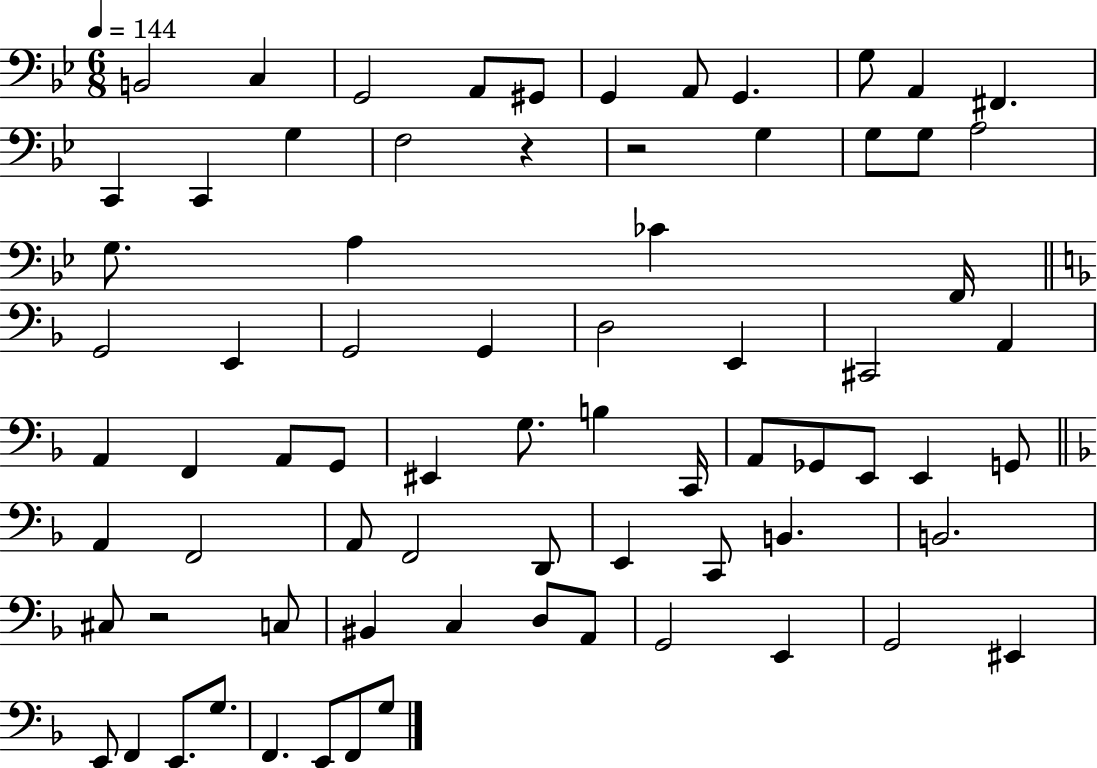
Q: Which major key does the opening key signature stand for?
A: Bb major